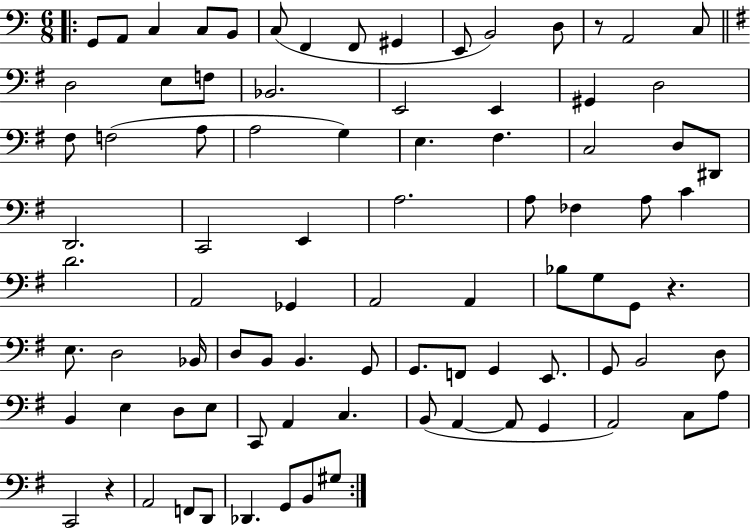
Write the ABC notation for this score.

X:1
T:
M:6/8
L:1/8
K:C clef=bass
|: G,, A,, C,2 C, B,, | (C, F,,2 F,, ^G,,2 | E,, B,,4) D, | z A,,4 C, ||
K:G clef=bass
D,4 E, =F, | _B,,6 | E,,4 E,,2 | ^G,,2 D,4 |
F, (=F,4 A, | A,4 G,2) | E,3 F,3 | C,4 D, ^D,, |
D,,6 | C,,4 E,,2 | A,6 | A, _F,2 A, C2 |
D6 | A,,4 _G,,2 | A,,4 A,,2 | _B, G, G,, z3 |
E,3/2 D,4 _B,,/2 | D, B,, B,,3 G,, | G,,3/2 =F,, G,,2 E,,3/2 | G,, B,,4 D, |
B,,2 E,2 D, E, | C,, A,,2 C,3 | (B,, A,,2- A,, G,,2 | A,,4) C, A, |
C,,4 z2 | A,,4 =F,, D,, | _D,,3 G,, B,, ^G, :|